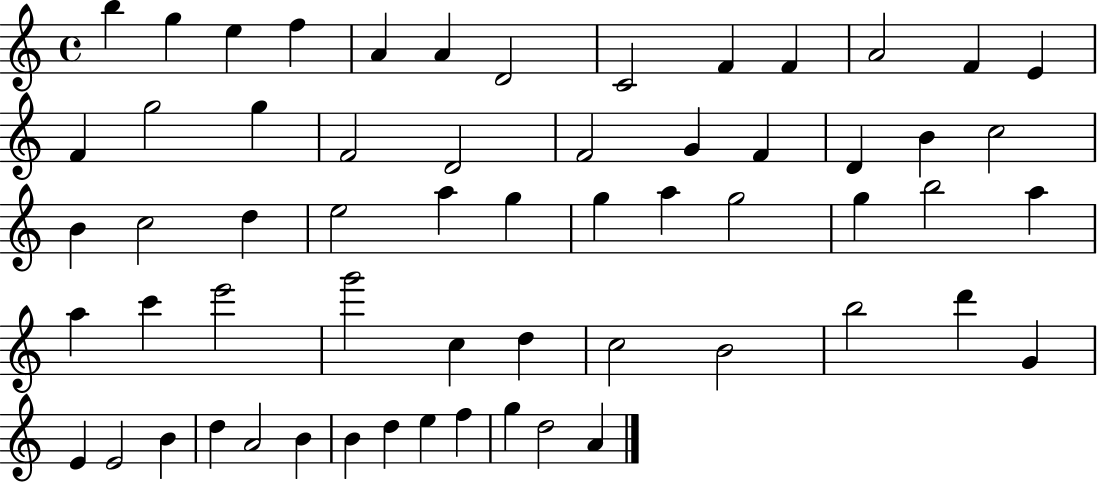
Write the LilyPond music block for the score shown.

{
  \clef treble
  \time 4/4
  \defaultTimeSignature
  \key c \major
  b''4 g''4 e''4 f''4 | a'4 a'4 d'2 | c'2 f'4 f'4 | a'2 f'4 e'4 | \break f'4 g''2 g''4 | f'2 d'2 | f'2 g'4 f'4 | d'4 b'4 c''2 | \break b'4 c''2 d''4 | e''2 a''4 g''4 | g''4 a''4 g''2 | g''4 b''2 a''4 | \break a''4 c'''4 e'''2 | g'''2 c''4 d''4 | c''2 b'2 | b''2 d'''4 g'4 | \break e'4 e'2 b'4 | d''4 a'2 b'4 | b'4 d''4 e''4 f''4 | g''4 d''2 a'4 | \break \bar "|."
}